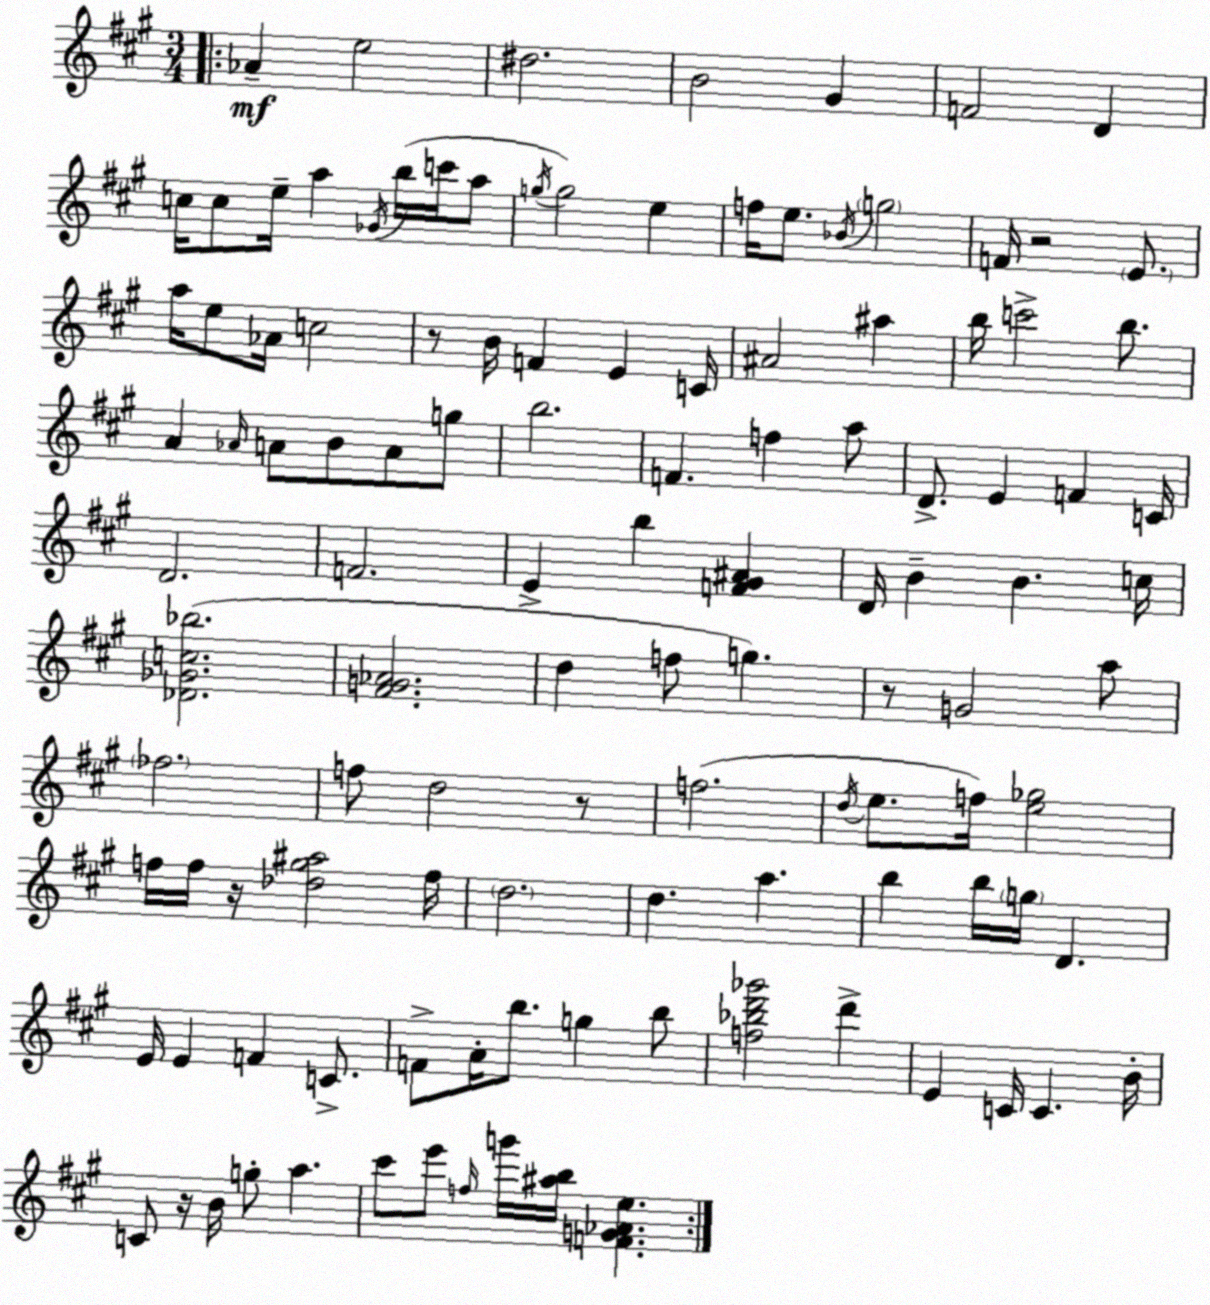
X:1
T:
M:3/4
L:1/8
K:A
|: !mf!!tenuto!_A2 e4 | ^d6 | B4 G2 | =F4 D2 |
=c/2 =c !tenuto!e/2 a2 {/_G/2} (b/2 =c'/2 a | {/=g/2} =g4) e2 | =f/2 e3/2 {/_B/2} =g4 | =F/2 z4 E3/2 |
a/2 e _A/2 =c4 | z B/2 =F2 E2 =C/2 | ^A4 ^a2 | b/2 !accent!=c'4 b3/2 |
A2 {_A/2} =A B =A =g | b6 | =F3 =f2 a | !accent!D3/2 E2 =F2 =C/2 |
D6 | =F6 | !accent!E2 b2 [=FG^A]2 | D/2 !tenuto!B2 B3 =c/2 |
([_D_G=c_b]6 | [F=G_A]6 | d2 =f =g3) | z =G4 a |
_f6 | =f d4 z | (=f6 | {/d/2} e3/2 =f/2) [e_g]4 |
=f/2 =f/2 z/2 [_dg^a]4 =f/2 | d6 | d3 a3 | b2 b/2 =g/2 D3 |
E/2 E2 =F2 !accent!=C3/2 | !accent!=F .A/2 b3/2 =g2 b | [=f_bd'_g']4 !accent!d'2 | E2 =C/2 =C3 .B/2 |
=C z/2 B/2 .=g a3 | c' e' {=f/2} =g'/2 [^ab]/2 [=F=G_Ae]3 :|